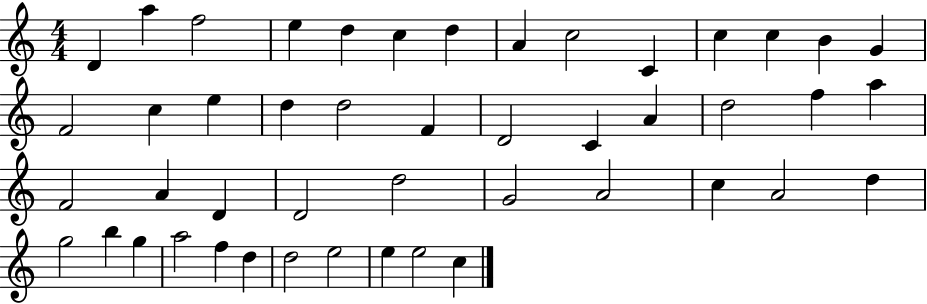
D4/q A5/q F5/h E5/q D5/q C5/q D5/q A4/q C5/h C4/q C5/q C5/q B4/q G4/q F4/h C5/q E5/q D5/q D5/h F4/q D4/h C4/q A4/q D5/h F5/q A5/q F4/h A4/q D4/q D4/h D5/h G4/h A4/h C5/q A4/h D5/q G5/h B5/q G5/q A5/h F5/q D5/q D5/h E5/h E5/q E5/h C5/q